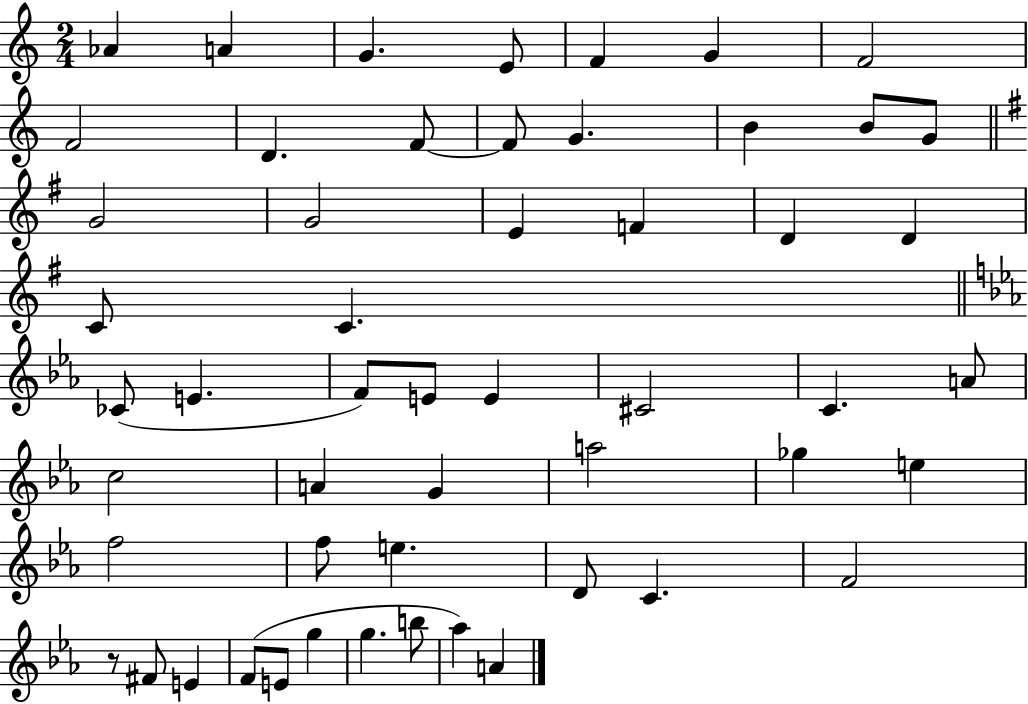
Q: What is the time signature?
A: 2/4